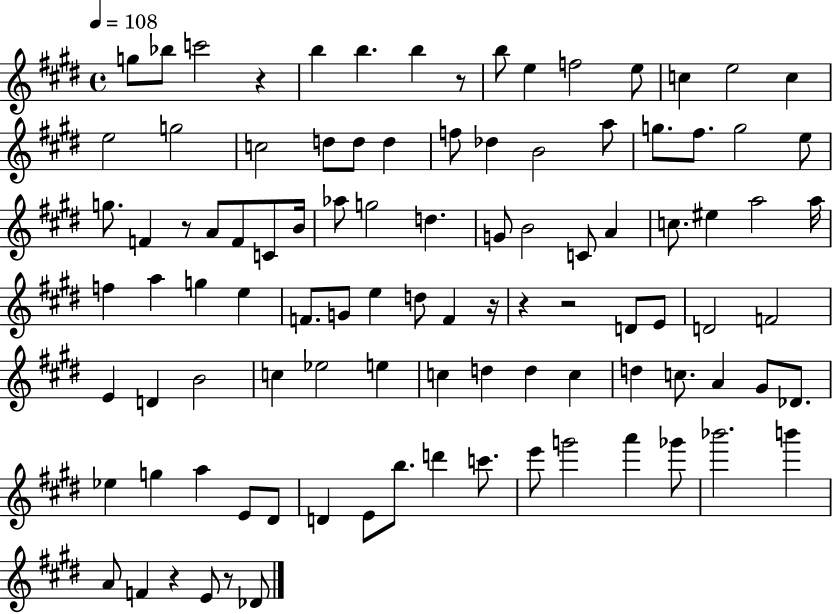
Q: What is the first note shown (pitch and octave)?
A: G5